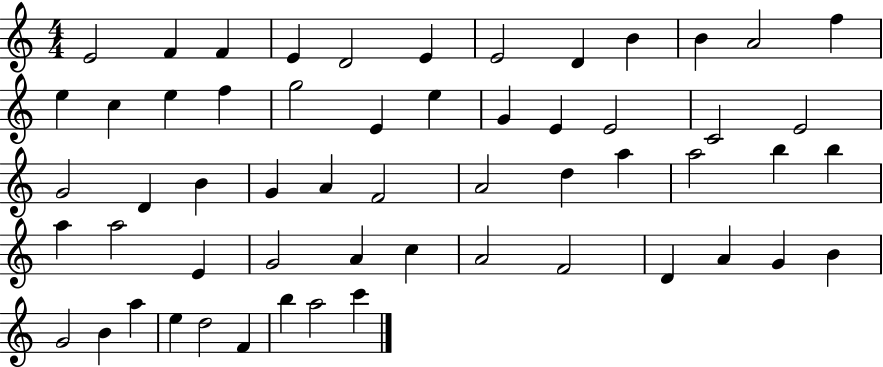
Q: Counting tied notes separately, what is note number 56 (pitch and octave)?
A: A5